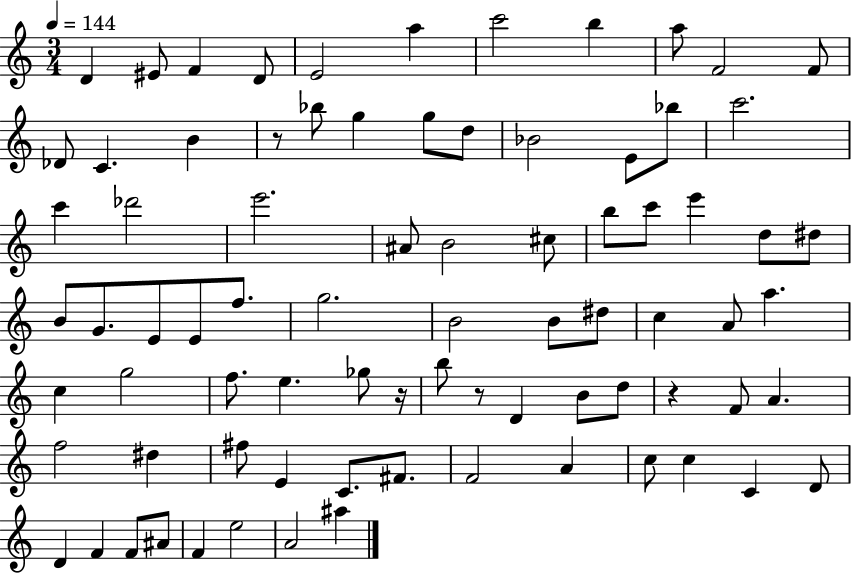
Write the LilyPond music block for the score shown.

{
  \clef treble
  \numericTimeSignature
  \time 3/4
  \key c \major
  \tempo 4 = 144
  d'4 eis'8 f'4 d'8 | e'2 a''4 | c'''2 b''4 | a''8 f'2 f'8 | \break des'8 c'4. b'4 | r8 bes''8 g''4 g''8 d''8 | bes'2 e'8 bes''8 | c'''2. | \break c'''4 des'''2 | e'''2. | ais'8 b'2 cis''8 | b''8 c'''8 e'''4 d''8 dis''8 | \break b'8 g'8. e'8 e'8 f''8. | g''2. | b'2 b'8 dis''8 | c''4 a'8 a''4. | \break c''4 g''2 | f''8. e''4. ges''8 r16 | b''8 r8 d'4 b'8 d''8 | r4 f'8 a'4. | \break f''2 dis''4 | fis''8 e'4 c'8. fis'8. | f'2 a'4 | c''8 c''4 c'4 d'8 | \break d'4 f'4 f'8 ais'8 | f'4 e''2 | a'2 ais''4 | \bar "|."
}